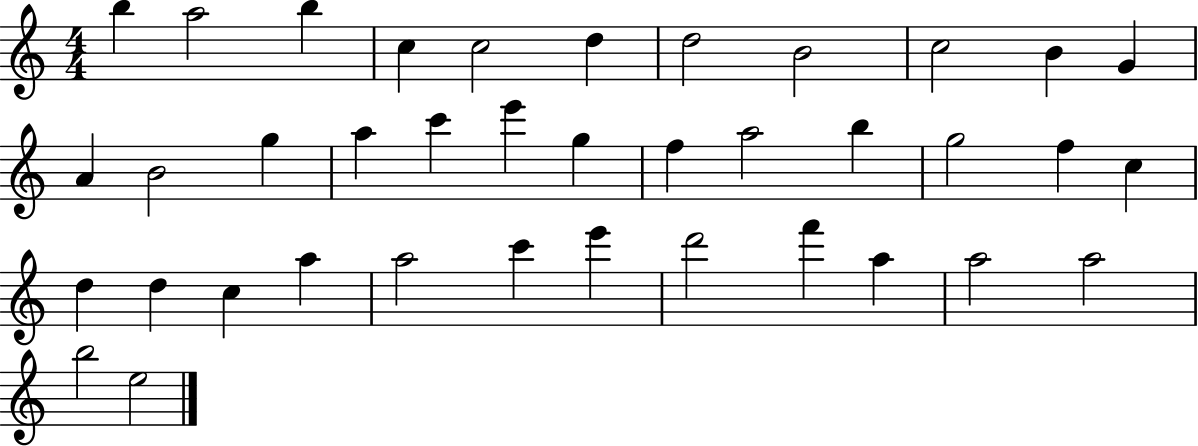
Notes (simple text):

B5/q A5/h B5/q C5/q C5/h D5/q D5/h B4/h C5/h B4/q G4/q A4/q B4/h G5/q A5/q C6/q E6/q G5/q F5/q A5/h B5/q G5/h F5/q C5/q D5/q D5/q C5/q A5/q A5/h C6/q E6/q D6/h F6/q A5/q A5/h A5/h B5/h E5/h